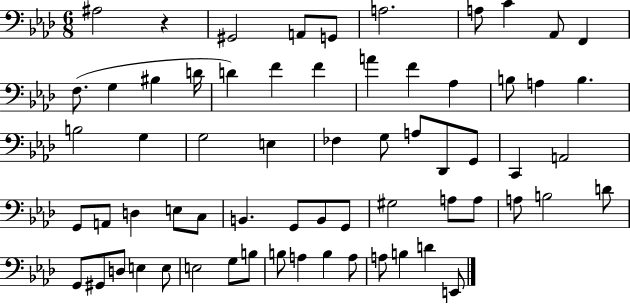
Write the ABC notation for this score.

X:1
T:
M:6/8
L:1/8
K:Ab clef=bass
^A,4 z2 | ^G,,4 =A,, =G,, | =A,6 | =A, C2 _A,, F,,2 |
(F,3/2 G,2 ^B,2 =D/2 | =D2) F2 F2 | =A2 F2 _A,2 | =B, =A,2 =B,3 |
=B,4 G,2 | G,4 =E,2 | _F,2 G, =A, D,, G,, | C,,2 =A,,4 |
G,, =A,, =D,2 =E, C, | =B,,3 G,, =B,, G,, | ^G,4 =A, =A, | =A, =B,4 =D |
G,, ^G,, =D, =E,2 =E, | =E,4 G, =B, | =B, =A,2 =B,2 =A, | =A, =B,2 =D2 =E,, |]